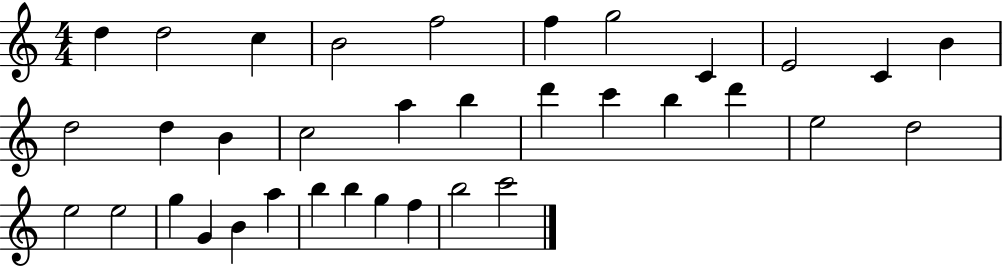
D5/q D5/h C5/q B4/h F5/h F5/q G5/h C4/q E4/h C4/q B4/q D5/h D5/q B4/q C5/h A5/q B5/q D6/q C6/q B5/q D6/q E5/h D5/h E5/h E5/h G5/q G4/q B4/q A5/q B5/q B5/q G5/q F5/q B5/h C6/h